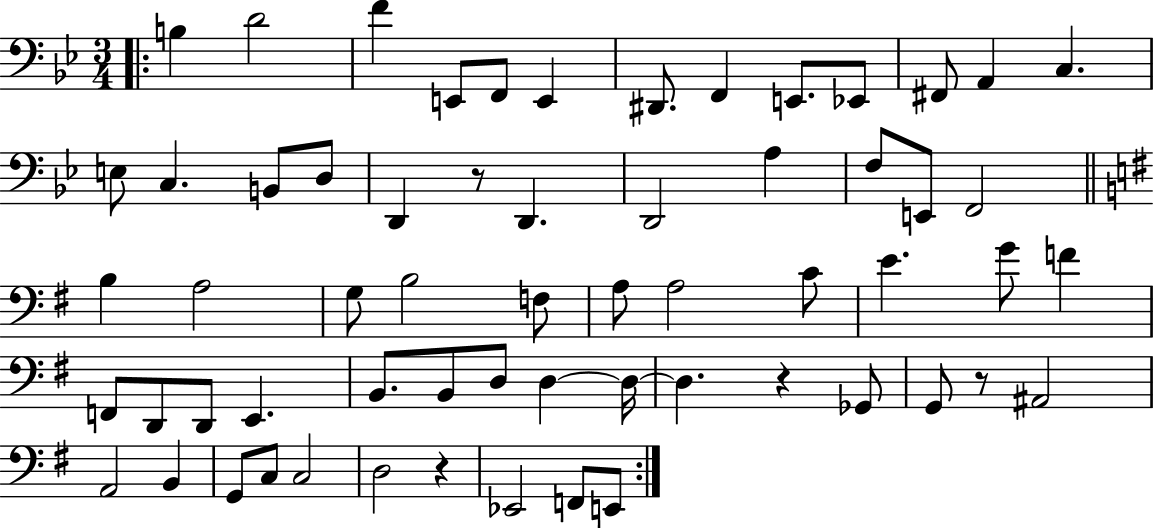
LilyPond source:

{
  \clef bass
  \numericTimeSignature
  \time 3/4
  \key bes \major
  \repeat volta 2 { \bar ".|:" b4 d'2 | f'4 e,8 f,8 e,4 | dis,8. f,4 e,8. ees,8 | fis,8 a,4 c4. | \break e8 c4. b,8 d8 | d,4 r8 d,4. | d,2 a4 | f8 e,8 f,2 | \break \bar "||" \break \key g \major b4 a2 | g8 b2 f8 | a8 a2 c'8 | e'4. g'8 f'4 | \break f,8 d,8 d,8 e,4. | b,8. b,8 d8 d4~ d16~ | d4. r4 ges,8 | g,8 r8 ais,2 | \break a,2 b,4 | g,8 c8 c2 | d2 r4 | ees,2 f,8 e,8 | \break }
}